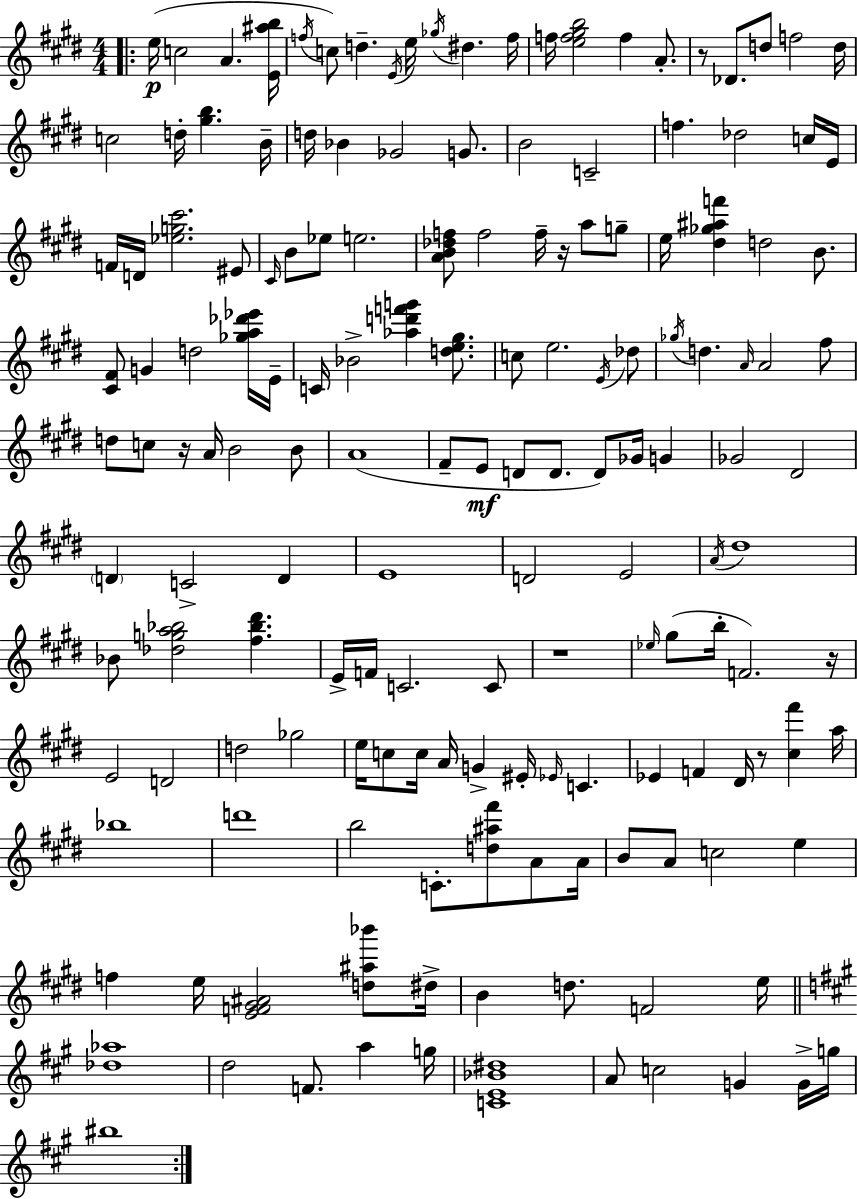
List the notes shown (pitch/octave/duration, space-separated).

E5/s C5/h A4/q. [E4,A#5,B5]/s {F5/s} C5/e D5/q. {E4/s} E5/s {Gb5/s} D#5/q. F5/s F5/s [E5,F5,G#5,B5]/h F5/q A4/e. R/e Db4/e. D5/e F5/h D5/s C5/h D5/s [G#5,B5]/q. B4/s D5/s Bb4/q Gb4/h G4/e. B4/h C4/h F5/q. Db5/h C5/s E4/s F4/s D4/s [Eb5,G5,C#6]/h. E#4/e {C#4/s} B4/e Eb5/e E5/h. [A4,B4,Db5,F5]/e F5/h F5/s R/s A5/e G5/e E5/s [D#5,Gb5,A#5,F6]/q D5/h B4/e. [C#4,F#4]/e G4/q D5/h [Gb5,A5,Db6,Eb6]/s E4/s C4/s Bb4/h [Ab5,D6,F6,G6]/q [D5,E5,G#5]/e. C5/e E5/h. {E4/s} Db5/e {Gb5/s} D5/q. {A4/s} A4/h F#5/e D5/e C5/e R/s A4/s B4/h B4/e A4/w F#4/e E4/e D4/e D4/e. D4/e Gb4/s G4/q Gb4/h D#4/h D4/q C4/h D4/q E4/w D4/h E4/h {A4/s} D#5/w Bb4/e [Db5,G5,A5,Bb5]/h [F#5,Bb5,D#6]/q. E4/s F4/s C4/h. C4/e R/w {Eb5/s} G#5/e B5/s F4/h. R/s E4/h D4/h D5/h Gb5/h E5/s C5/e C5/s A4/s G4/q E#4/s {Eb4/s} C4/q. Eb4/q F4/q D#4/s R/e [C#5,F#6]/q A5/s Bb5/w D6/w B5/h C4/e. [D5,A#5,F#6]/e A4/e A4/s B4/e A4/e C5/h E5/q F5/q E5/s [E4,F4,G#4,A#4]/h [D5,A#5,Bb6]/e D#5/s B4/q D5/e. F4/h E5/s [Db5,Ab5]/w D5/h F4/e. A5/q G5/s [C4,E4,Bb4,D#5]/w A4/e C5/h G4/q G4/s G5/s B#5/w